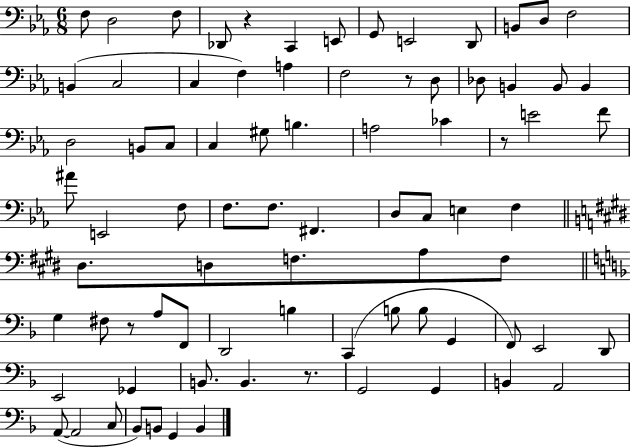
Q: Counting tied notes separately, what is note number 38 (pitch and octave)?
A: F3